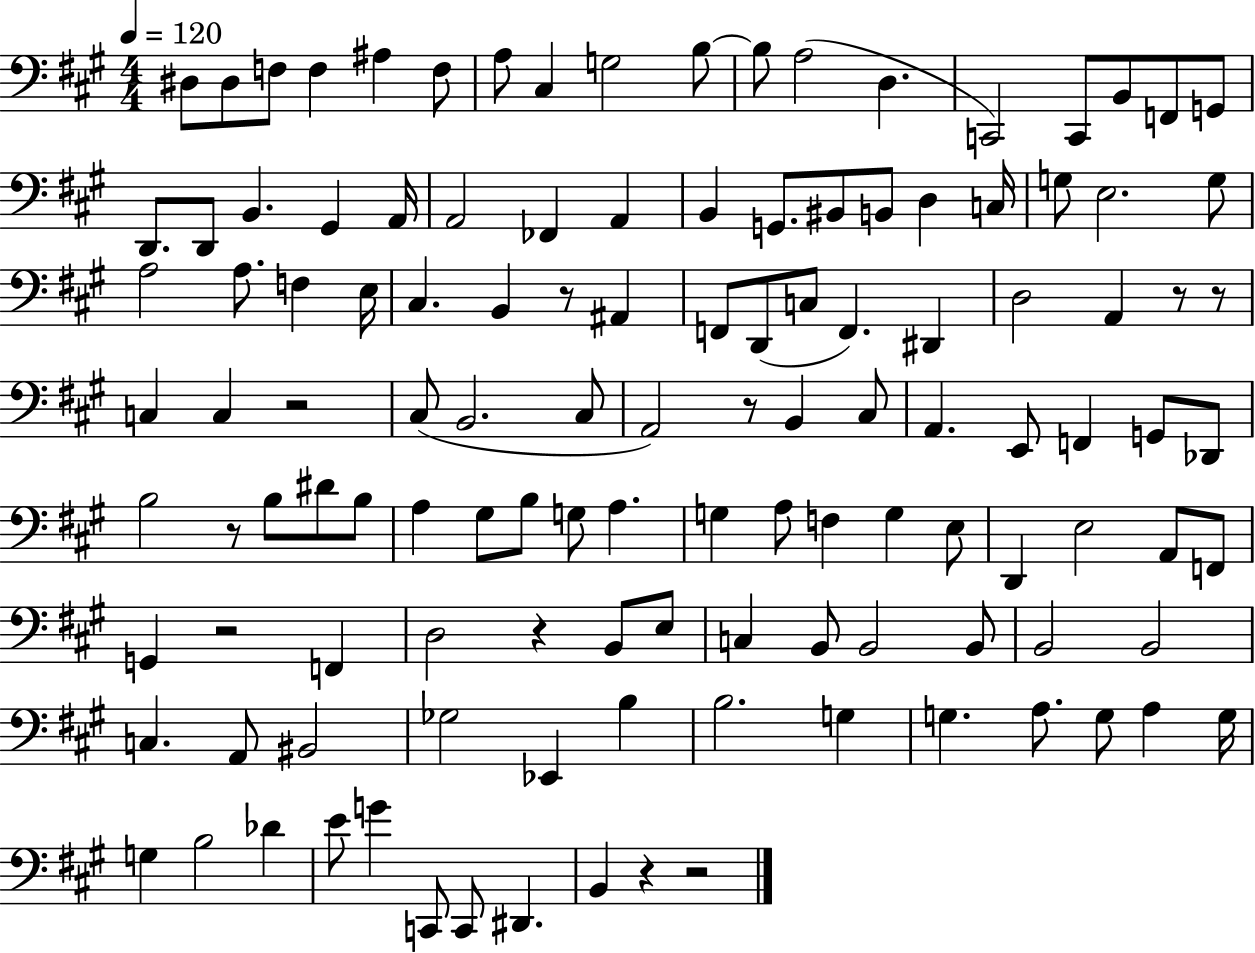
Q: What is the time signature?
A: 4/4